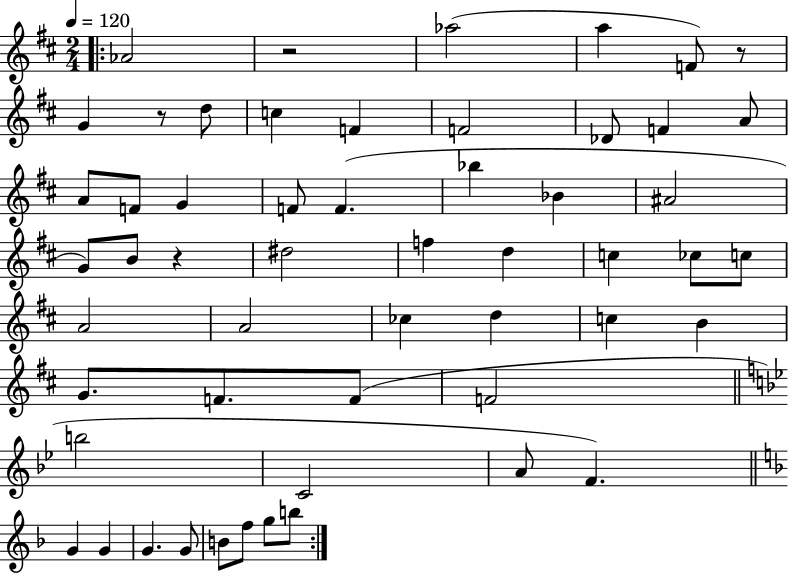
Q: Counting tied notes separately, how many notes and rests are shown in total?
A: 54